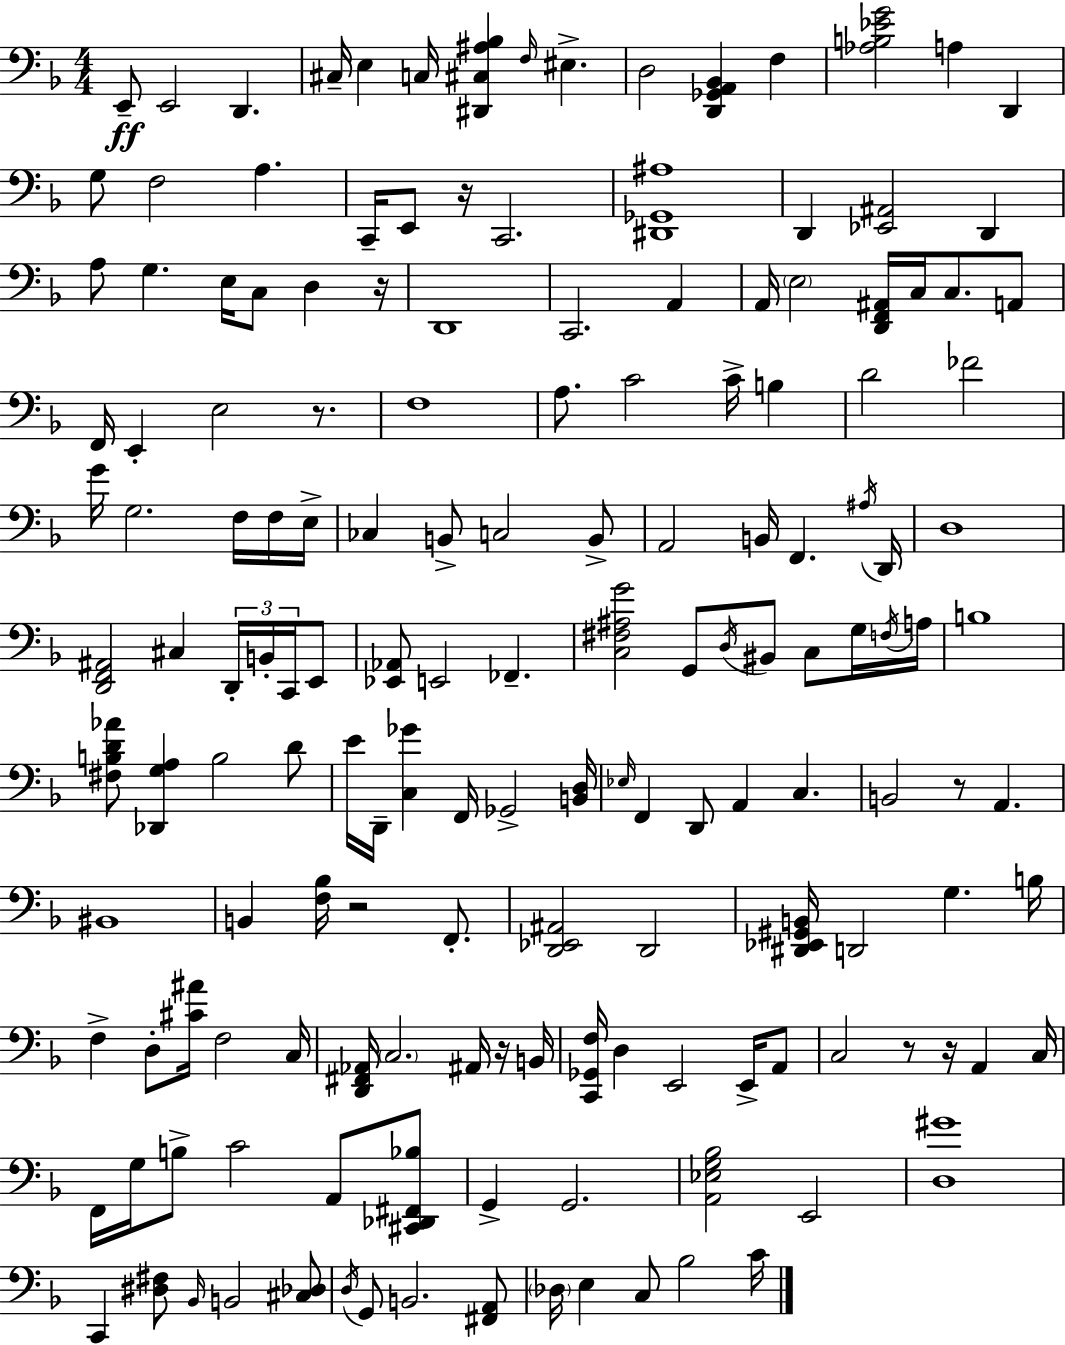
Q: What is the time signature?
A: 4/4